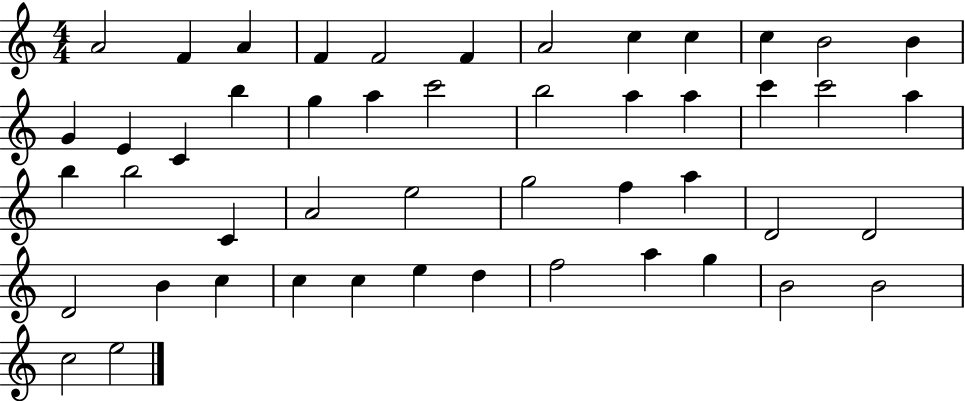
X:1
T:
M:4/4
L:1/8
K:C
A4 F2 A2 | F2 F4 F2 | A4 c2 c2 | c2 B4 B2 |
G2 E2 C2 b2 | g2 a2 c'4 | b4 a2 a2 | c'2 c'4 a2 |
b2 b4 C2 | A4 e4 | g4 f2 a2 | D4 D4 |
D4 B2 c2 | c2 c2 e2 d2 | f4 a2 g2 | B4 B4 |
c4 e4 |]